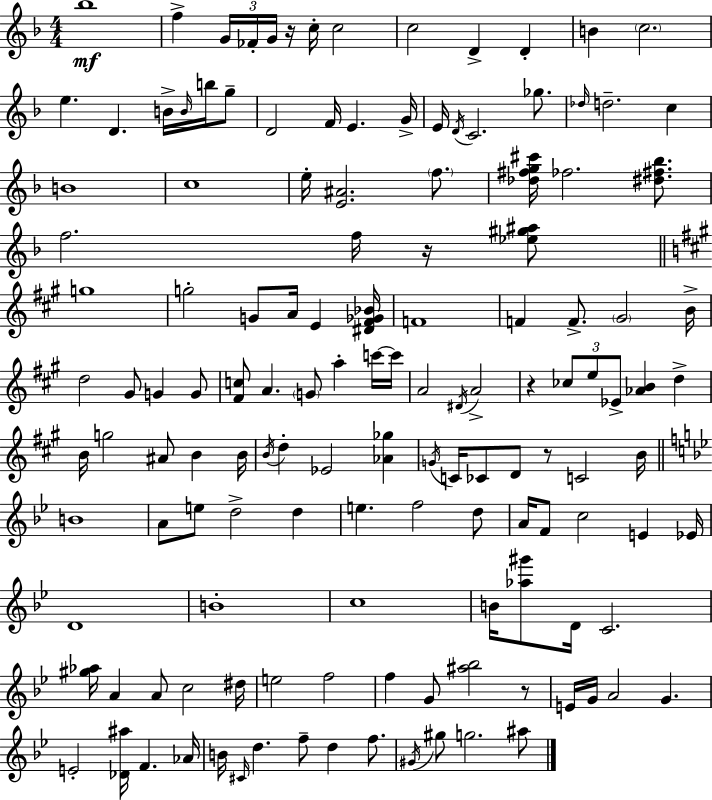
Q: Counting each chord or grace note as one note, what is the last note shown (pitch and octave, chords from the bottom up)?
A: A#5